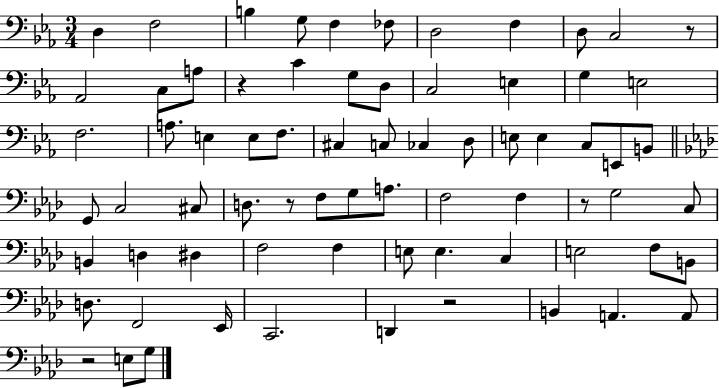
{
  \clef bass
  \numericTimeSignature
  \time 3/4
  \key ees \major
  d4 f2 | b4 g8 f4 fes8 | d2 f4 | d8 c2 r8 | \break aes,2 c8 a8 | r4 c'4 g8 d8 | c2 e4 | g4 e2 | \break f2. | a8. e4 e8 f8. | cis4 c8 ces4 d8 | e8 e4 c8 e,8 b,8 | \break \bar "||" \break \key aes \major g,8 c2 cis8 | d8. r8 f8 g8 a8. | f2 f4 | r8 g2 c8 | \break b,4 d4 dis4 | f2 f4 | e8 e4. c4 | e2 f8 b,8 | \break d8. f,2 ees,16 | c,2. | d,4 r2 | b,4 a,4. a,8 | \break r2 e8 g8 | \bar "|."
}